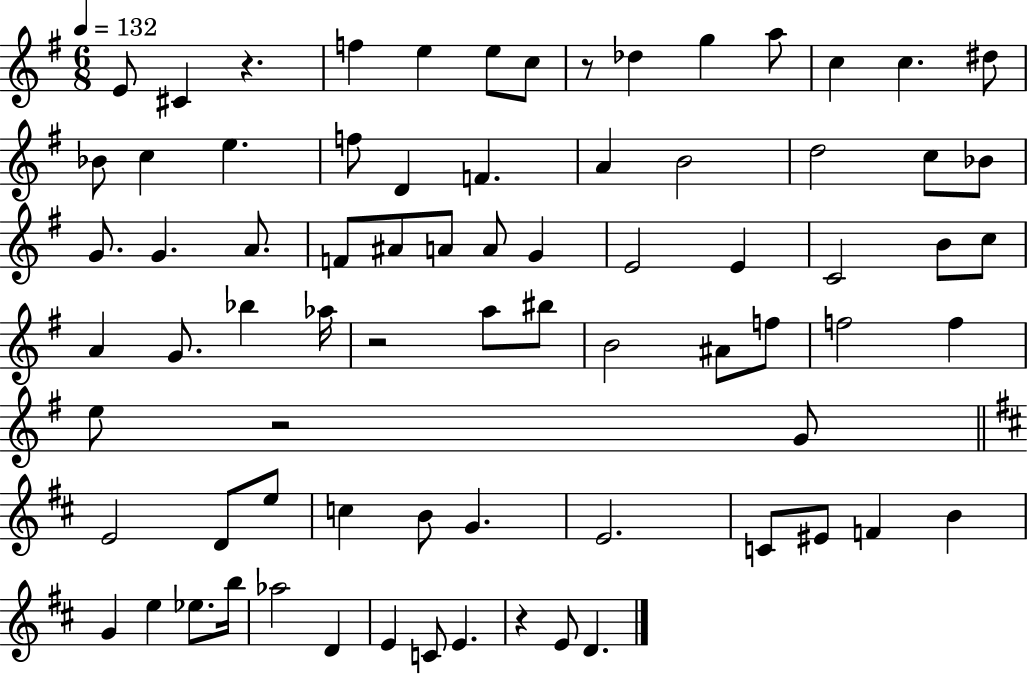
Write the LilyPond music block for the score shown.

{
  \clef treble
  \numericTimeSignature
  \time 6/8
  \key g \major
  \tempo 4 = 132
  e'8 cis'4 r4. | f''4 e''4 e''8 c''8 | r8 des''4 g''4 a''8 | c''4 c''4. dis''8 | \break bes'8 c''4 e''4. | f''8 d'4 f'4. | a'4 b'2 | d''2 c''8 bes'8 | \break g'8. g'4. a'8. | f'8 ais'8 a'8 a'8 g'4 | e'2 e'4 | c'2 b'8 c''8 | \break a'4 g'8. bes''4 aes''16 | r2 a''8 bis''8 | b'2 ais'8 f''8 | f''2 f''4 | \break e''8 r2 g'8 | \bar "||" \break \key b \minor e'2 d'8 e''8 | c''4 b'8 g'4. | e'2. | c'8 eis'8 f'4 b'4 | \break g'4 e''4 ees''8. b''16 | aes''2 d'4 | e'4 c'8 e'4. | r4 e'8 d'4. | \break \bar "|."
}